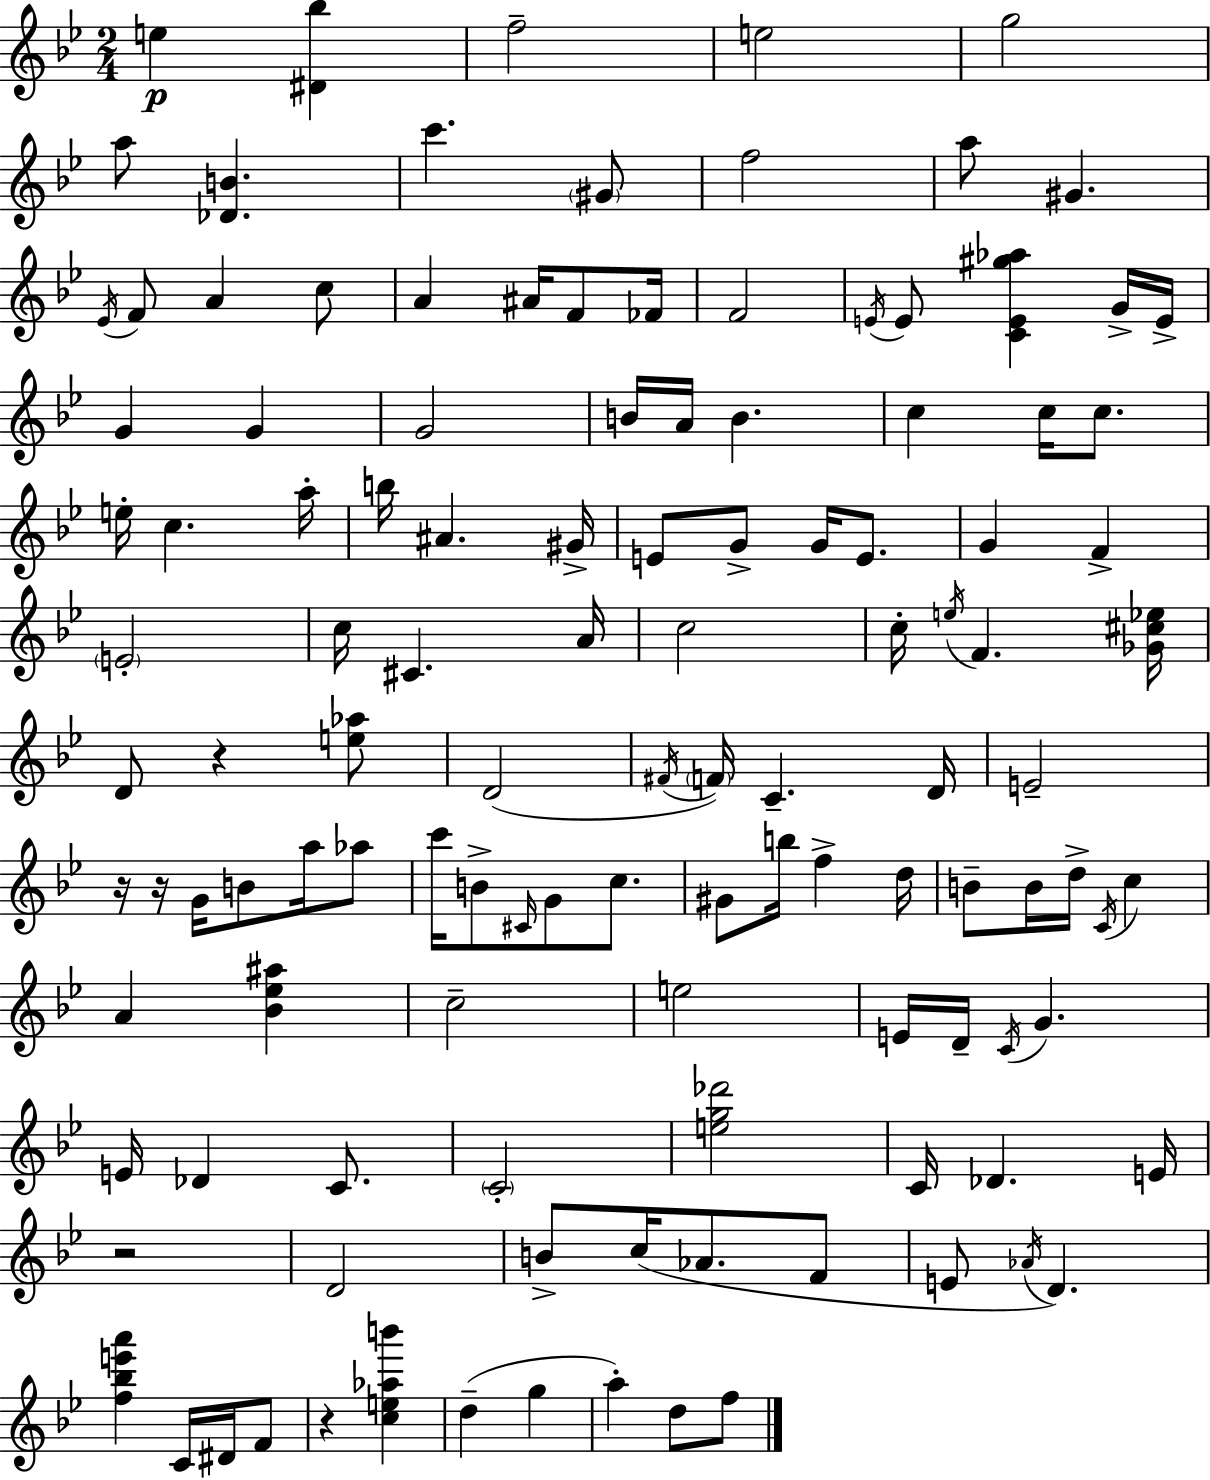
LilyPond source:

{
  \clef treble
  \numericTimeSignature
  \time 2/4
  \key g \minor
  e''4\p <dis' bes''>4 | f''2-- | e''2 | g''2 | \break a''8 <des' b'>4. | c'''4. \parenthesize gis'8 | f''2 | a''8 gis'4. | \break \acciaccatura { ees'16 } f'8 a'4 c''8 | a'4 ais'16 f'8 fes'16 | f'2 | \acciaccatura { e'16 } e'8 <c' e' gis'' aes''>4 g'16-> e'16-> | \break g'4 g'4 | g'2 | b'16 a'16 b'4. | c''4 c''16 c''8. | \break e''16-. c''4. a''16-. | b''16 ais'4. gis'16-> | e'8 g'8-> g'16 e'8. | g'4 f'4-> | \break \parenthesize e'2-. | c''16 cis'4. a'16 | c''2 | c''16-. \acciaccatura { e''16 } f'4. <ges' cis'' ees''>16 | \break d'8 r4 <e'' aes''>8 | d'2( | \acciaccatura { fis'16 } \parenthesize f'16) c'4.-- d'16 | e'2-- | \break r16 r16 g'16 b'8 a''16 aes''8 | c'''16 b'8-> \grace { cis'16 } g'8 c''8. | gis'8 b''16 f''4-> d''16 | b'8-- b'16 d''16-> \acciaccatura { c'16 } c''4 | \break a'4 <bes' ees'' ais''>4 | c''2-- | e''2 | e'16 d'16-- \acciaccatura { c'16 } g'4. | \break e'16 des'4 c'8. | \parenthesize c'2-. | <e'' g'' des'''>2 | c'16 des'4. e'16 | \break r2 | d'2 | b'8-> c''16( aes'8. f'8 | e'8 \acciaccatura { aes'16 }) d'4. | \break <f'' bes'' e''' a'''>4 c'16 dis'16 f'8 | r4 <c'' e'' aes'' b'''>4 | d''4--( g''4 | a''4-.) d''8 f''8 | \break \bar "|."
}